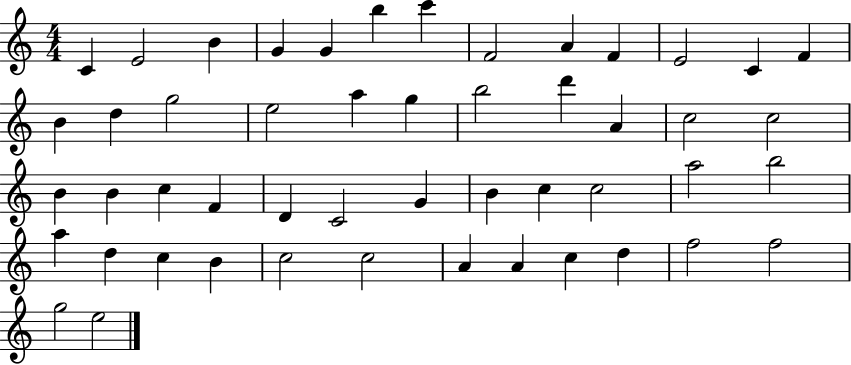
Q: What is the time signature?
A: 4/4